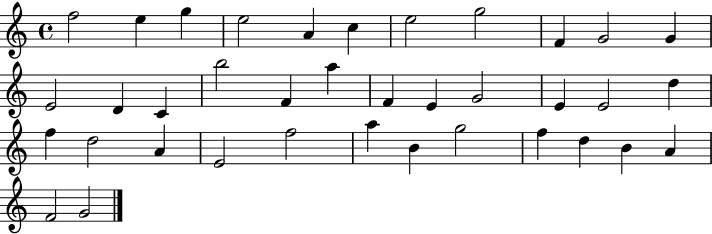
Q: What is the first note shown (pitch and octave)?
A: F5